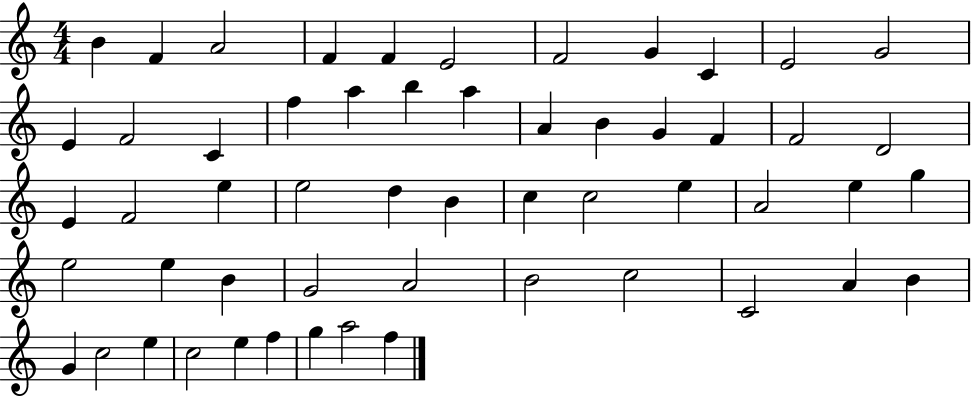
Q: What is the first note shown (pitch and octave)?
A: B4